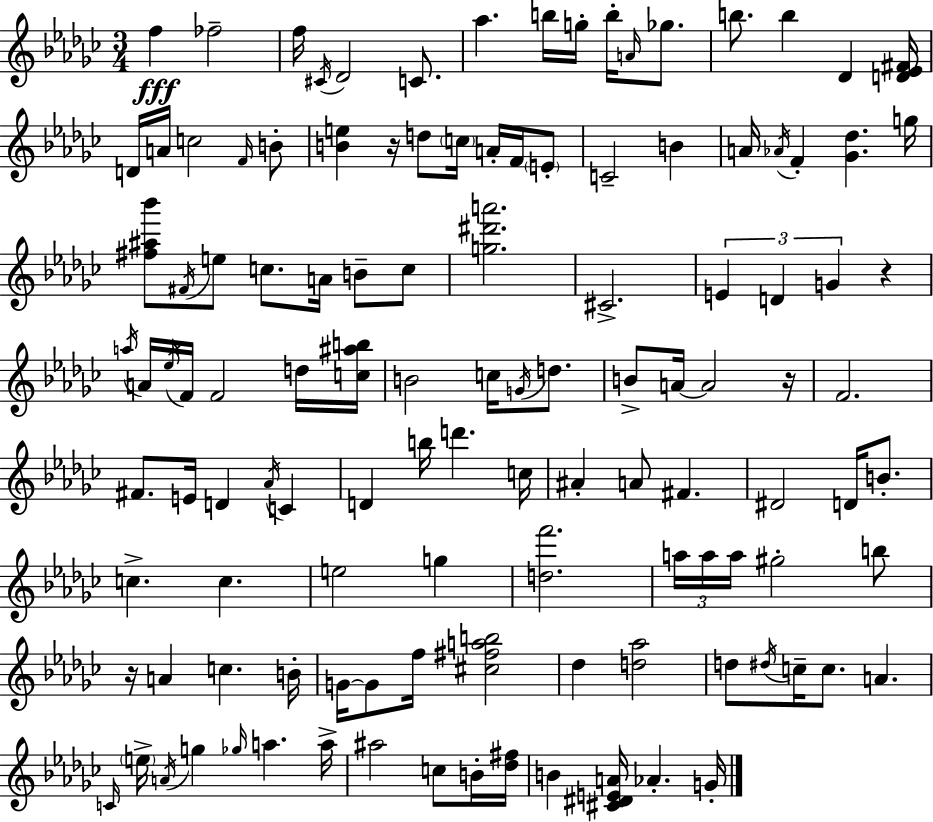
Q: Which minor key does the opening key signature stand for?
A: Eb minor